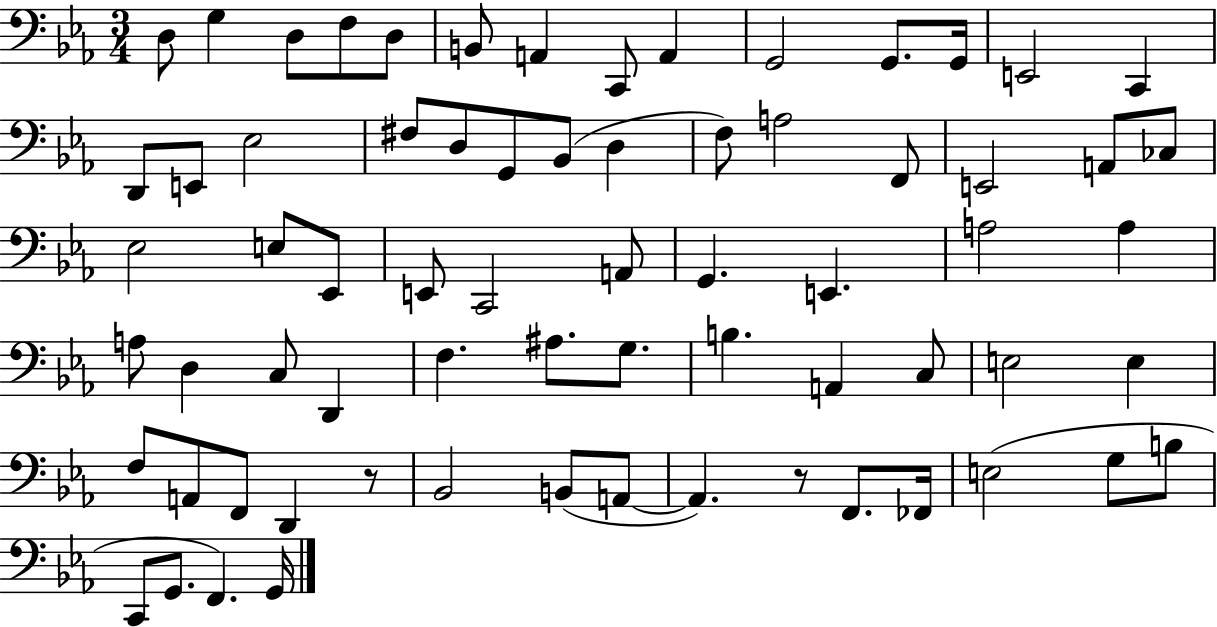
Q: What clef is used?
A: bass